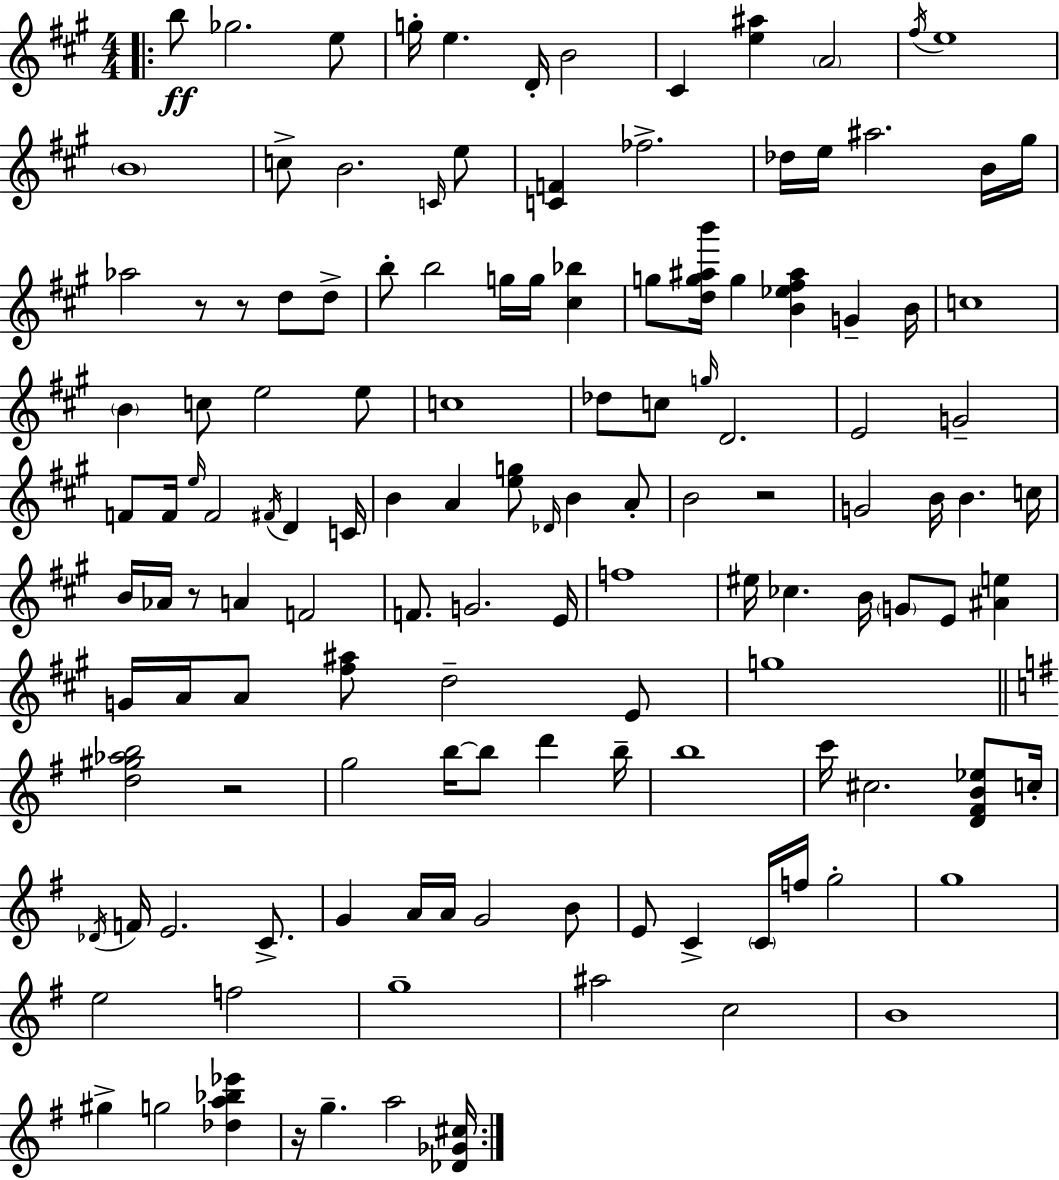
B5/e Gb5/h. E5/e G5/s E5/q. D4/s B4/h C#4/q [E5,A#5]/q A4/h {F#5/s} E5/w B4/w C5/e B4/h. {C4/s} E5/e [C4,F4]/q Fb5/h. Db5/s E5/s A#5/h. B4/s G#5/s Ab5/h R/e R/e D5/e D5/e B5/e B5/h G5/s G5/s [C#5,Bb5]/q G5/e [D5,G5,A#5,B6]/s G5/q [B4,Eb5,F#5,A#5]/q G4/q B4/s C5/w B4/q C5/e E5/h E5/e C5/w Db5/e C5/e {G5/s} D4/h. E4/h G4/h F4/e F4/s {E5/s} F4/h {F#4/s} D4/q C4/s B4/q A4/q [E5,G5]/e {Db4/s} B4/q A4/e B4/h R/h G4/h B4/s B4/q. C5/s B4/s Ab4/s R/e A4/q F4/h F4/e. G4/h. E4/s F5/w E#5/s Cb5/q. B4/s G4/e E4/e [A#4,E5]/q G4/s A4/s A4/e [F#5,A#5]/e D5/h E4/e G5/w [D5,G#5,Ab5,B5]/h R/h G5/h B5/s B5/e D6/q B5/s B5/w C6/s C#5/h. [D4,F#4,B4,Eb5]/e C5/s {Db4/s} F4/s E4/h. C4/e. G4/q A4/s A4/s G4/h B4/e E4/e C4/q C4/s F5/s G5/h G5/w E5/h F5/h G5/w A#5/h C5/h B4/w G#5/q G5/h [Db5,A5,Bb5,Eb6]/q R/s G5/q. A5/h [Db4,Gb4,C#5]/s